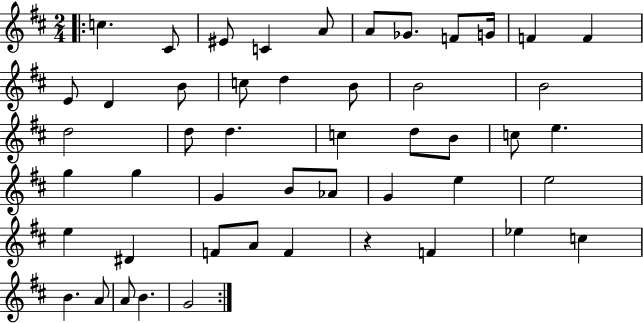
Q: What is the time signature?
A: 2/4